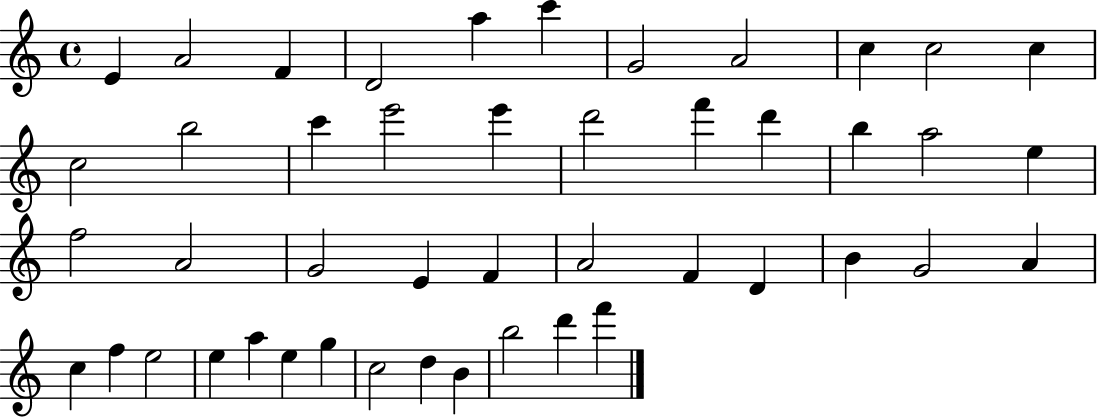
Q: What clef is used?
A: treble